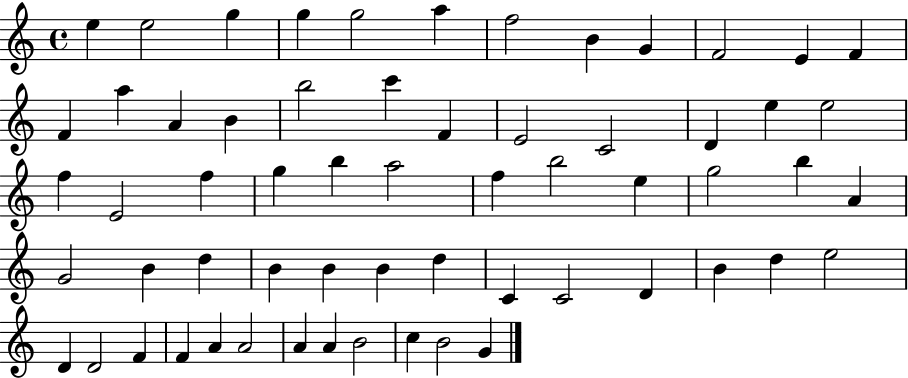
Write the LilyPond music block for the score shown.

{
  \clef treble
  \time 4/4
  \defaultTimeSignature
  \key c \major
  e''4 e''2 g''4 | g''4 g''2 a''4 | f''2 b'4 g'4 | f'2 e'4 f'4 | \break f'4 a''4 a'4 b'4 | b''2 c'''4 f'4 | e'2 c'2 | d'4 e''4 e''2 | \break f''4 e'2 f''4 | g''4 b''4 a''2 | f''4 b''2 e''4 | g''2 b''4 a'4 | \break g'2 b'4 d''4 | b'4 b'4 b'4 d''4 | c'4 c'2 d'4 | b'4 d''4 e''2 | \break d'4 d'2 f'4 | f'4 a'4 a'2 | a'4 a'4 b'2 | c''4 b'2 g'4 | \break \bar "|."
}